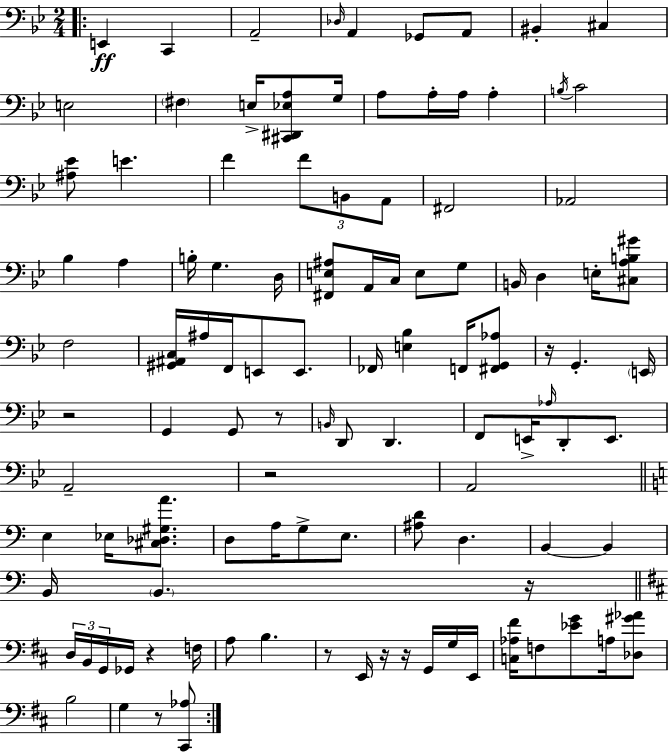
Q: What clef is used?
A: bass